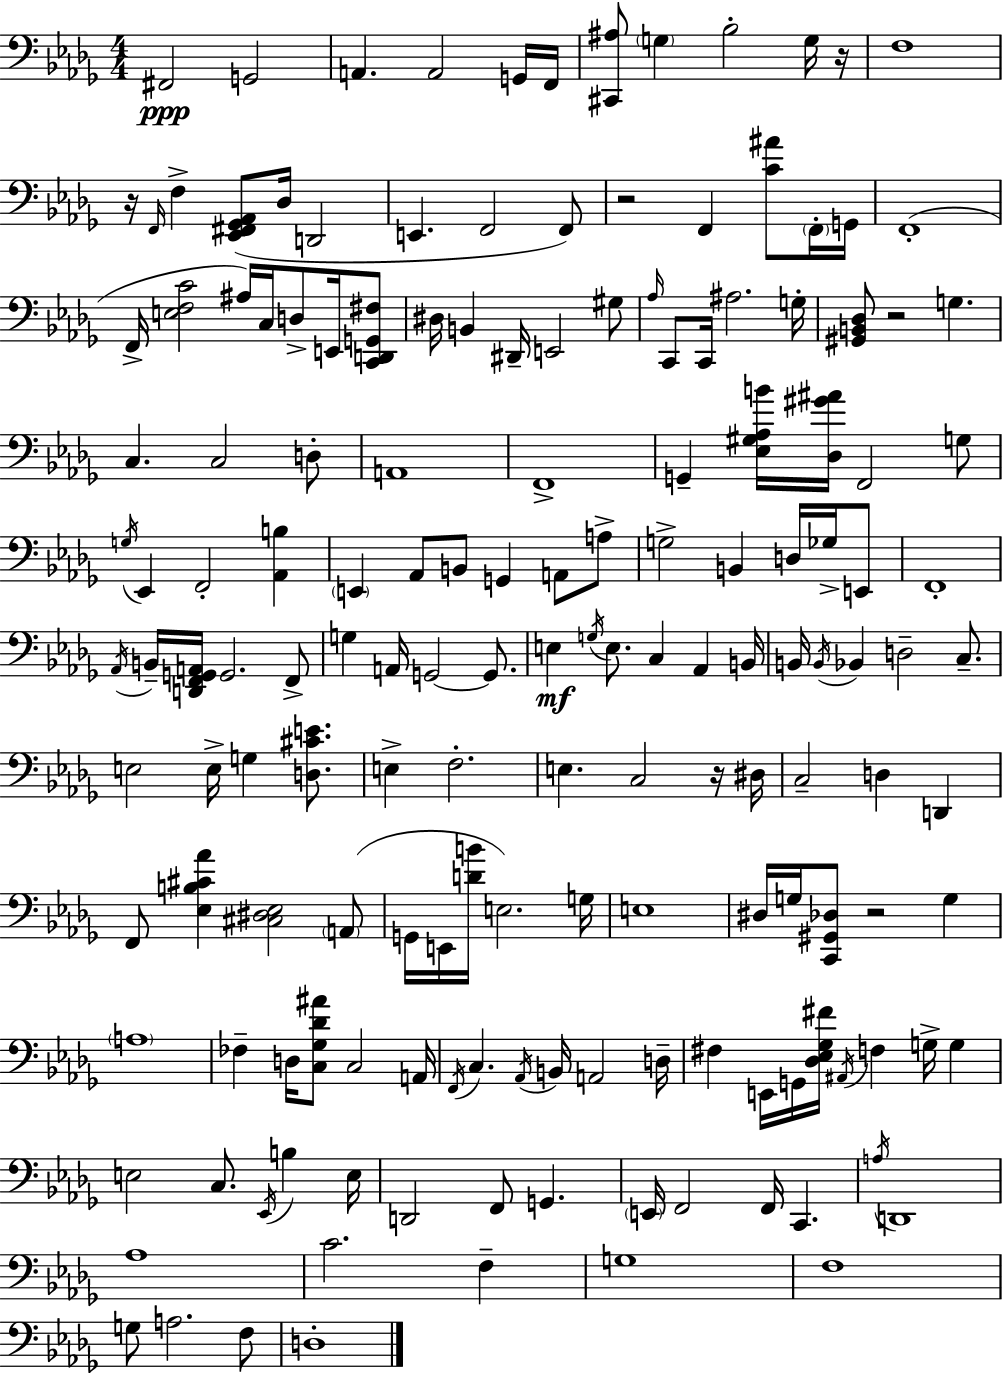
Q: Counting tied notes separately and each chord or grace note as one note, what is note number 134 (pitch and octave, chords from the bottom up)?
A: G3